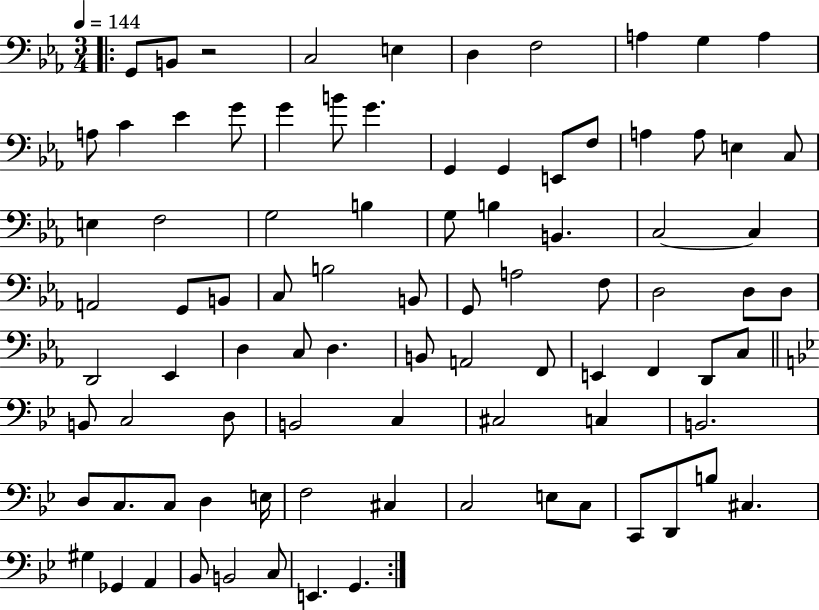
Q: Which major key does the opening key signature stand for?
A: Eb major